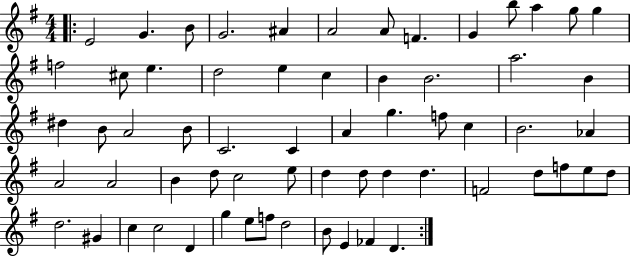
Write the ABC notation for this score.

X:1
T:
M:4/4
L:1/8
K:G
|: E4 G3 B | G6 ^A2 | A4 A =F3 | G2 b a2 g g2 |
=f4 ^c e3 | d4 e2 c2 | B2 B6 | a6 B2 |
^d2 B A4 B | C6 C2 | A2 g3 =f c2 | B6 _A2 |
A4 A4 | B2 d c4 e | d2 d d2 d3 | =F4 d =f e d |
d6 ^G2 | c2 c4 D2 | g2 e =f d4 | B E2 _F2 D3 :|